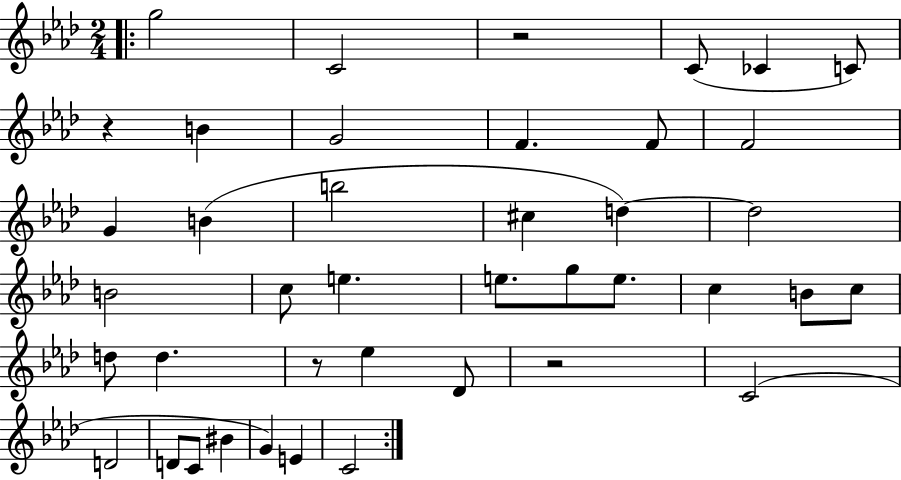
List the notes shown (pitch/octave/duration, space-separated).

G5/h C4/h R/h C4/e Cb4/q C4/e R/q B4/q G4/h F4/q. F4/e F4/h G4/q B4/q B5/h C#5/q D5/q D5/h B4/h C5/e E5/q. E5/e. G5/e E5/e. C5/q B4/e C5/e D5/e D5/q. R/e Eb5/q Db4/e R/h C4/h D4/h D4/e C4/e B#4/q G4/q E4/q C4/h